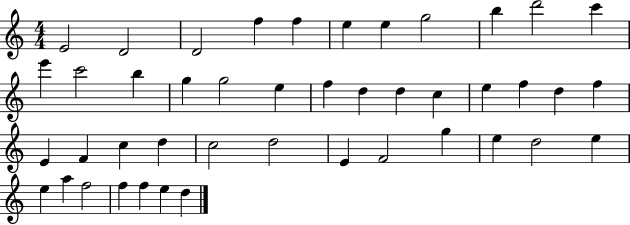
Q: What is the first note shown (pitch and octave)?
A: E4